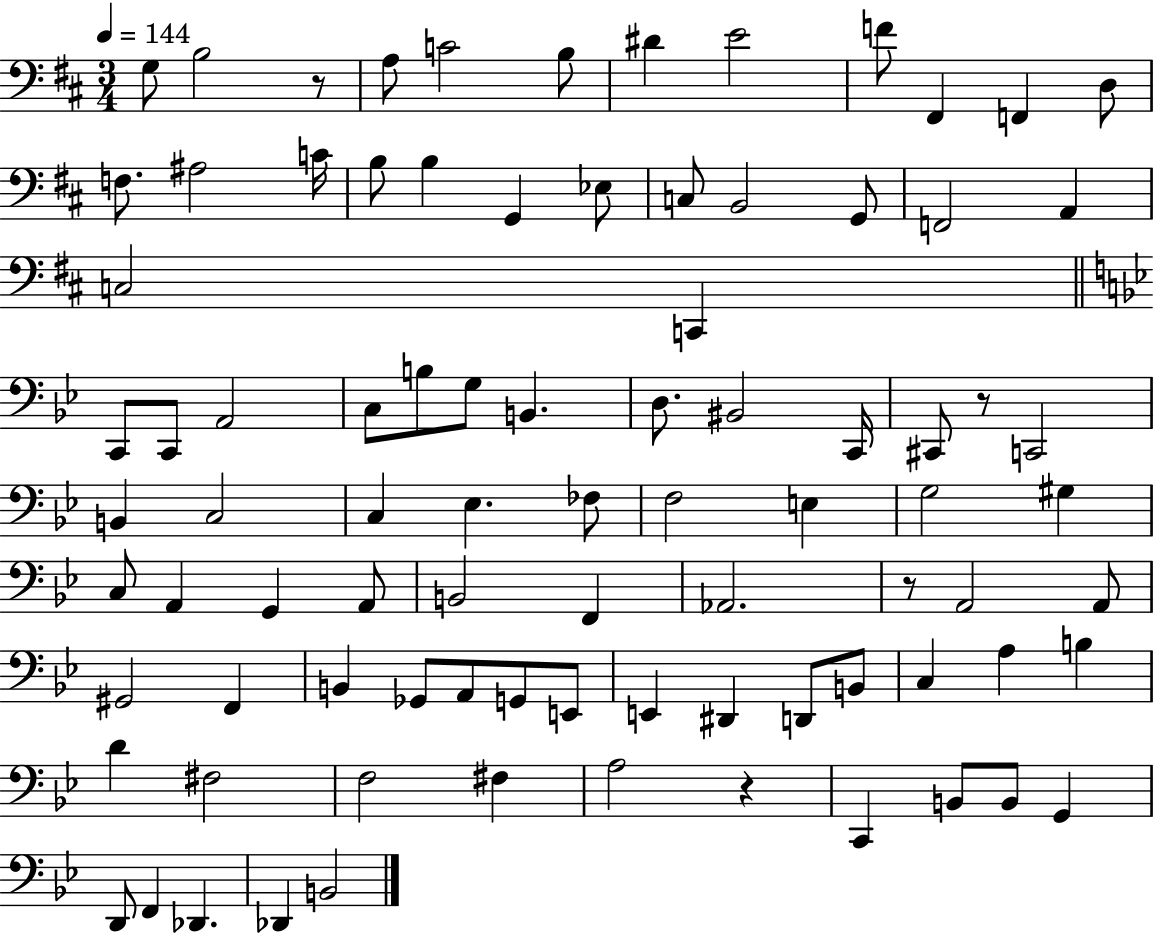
{
  \clef bass
  \numericTimeSignature
  \time 3/4
  \key d \major
  \tempo 4 = 144
  g8 b2 r8 | a8 c'2 b8 | dis'4 e'2 | f'8 fis,4 f,4 d8 | \break f8. ais2 c'16 | b8 b4 g,4 ees8 | c8 b,2 g,8 | f,2 a,4 | \break c2 c,4 | \bar "||" \break \key bes \major c,8 c,8 a,2 | c8 b8 g8 b,4. | d8. bis,2 c,16 | cis,8 r8 c,2 | \break b,4 c2 | c4 ees4. fes8 | f2 e4 | g2 gis4 | \break c8 a,4 g,4 a,8 | b,2 f,4 | aes,2. | r8 a,2 a,8 | \break gis,2 f,4 | b,4 ges,8 a,8 g,8 e,8 | e,4 dis,4 d,8 b,8 | c4 a4 b4 | \break d'4 fis2 | f2 fis4 | a2 r4 | c,4 b,8 b,8 g,4 | \break d,8 f,4 des,4. | des,4 b,2 | \bar "|."
}